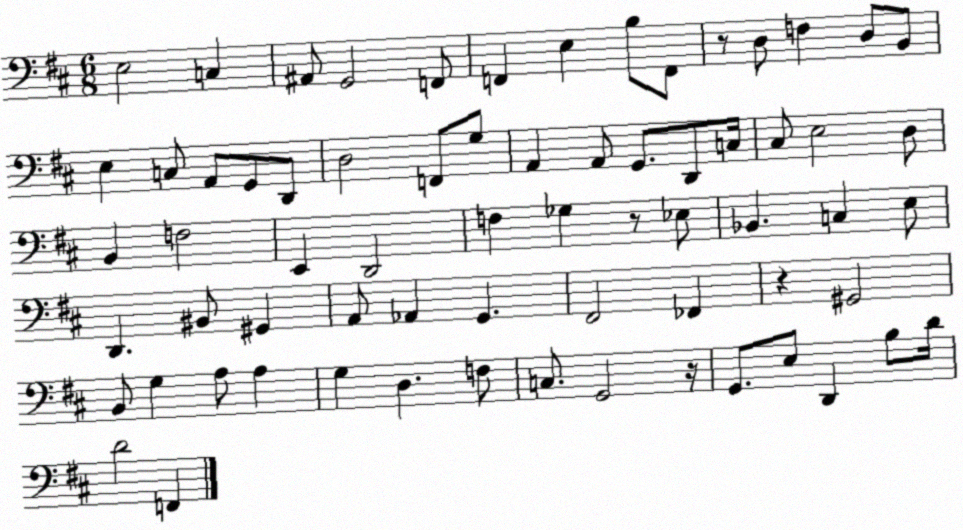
X:1
T:
M:6/8
L:1/8
K:D clef=bass
E,4 =C,2 | ^A,, G,,4 =F,, | =F,,2 E,2 B, =F,, | z D, =F,2 D, B,, |
E,2 =C, A,, G,, D,, | D,4 =F,, G, | A,,2 A,, G,,3/2 D,, =C,/2 | C, E,4 D, |
B,,2 =F,4 | E,,2 D,,4 | =F,2 _G,2 z _E, | _B,,3 =C,2 E, |
D,,3 ^B,, ^G,,2 | A,, _A,,2 G,,3 | F,,4 _F,,2 | z2 ^G,,4 |
B,, G,2 A, A,2 | G,2 D,3 =F, | =C,3/2 G,,4 z/2 | G,,3/2 E, D,,2 B, D/2 |
D4 =F,,2 |]